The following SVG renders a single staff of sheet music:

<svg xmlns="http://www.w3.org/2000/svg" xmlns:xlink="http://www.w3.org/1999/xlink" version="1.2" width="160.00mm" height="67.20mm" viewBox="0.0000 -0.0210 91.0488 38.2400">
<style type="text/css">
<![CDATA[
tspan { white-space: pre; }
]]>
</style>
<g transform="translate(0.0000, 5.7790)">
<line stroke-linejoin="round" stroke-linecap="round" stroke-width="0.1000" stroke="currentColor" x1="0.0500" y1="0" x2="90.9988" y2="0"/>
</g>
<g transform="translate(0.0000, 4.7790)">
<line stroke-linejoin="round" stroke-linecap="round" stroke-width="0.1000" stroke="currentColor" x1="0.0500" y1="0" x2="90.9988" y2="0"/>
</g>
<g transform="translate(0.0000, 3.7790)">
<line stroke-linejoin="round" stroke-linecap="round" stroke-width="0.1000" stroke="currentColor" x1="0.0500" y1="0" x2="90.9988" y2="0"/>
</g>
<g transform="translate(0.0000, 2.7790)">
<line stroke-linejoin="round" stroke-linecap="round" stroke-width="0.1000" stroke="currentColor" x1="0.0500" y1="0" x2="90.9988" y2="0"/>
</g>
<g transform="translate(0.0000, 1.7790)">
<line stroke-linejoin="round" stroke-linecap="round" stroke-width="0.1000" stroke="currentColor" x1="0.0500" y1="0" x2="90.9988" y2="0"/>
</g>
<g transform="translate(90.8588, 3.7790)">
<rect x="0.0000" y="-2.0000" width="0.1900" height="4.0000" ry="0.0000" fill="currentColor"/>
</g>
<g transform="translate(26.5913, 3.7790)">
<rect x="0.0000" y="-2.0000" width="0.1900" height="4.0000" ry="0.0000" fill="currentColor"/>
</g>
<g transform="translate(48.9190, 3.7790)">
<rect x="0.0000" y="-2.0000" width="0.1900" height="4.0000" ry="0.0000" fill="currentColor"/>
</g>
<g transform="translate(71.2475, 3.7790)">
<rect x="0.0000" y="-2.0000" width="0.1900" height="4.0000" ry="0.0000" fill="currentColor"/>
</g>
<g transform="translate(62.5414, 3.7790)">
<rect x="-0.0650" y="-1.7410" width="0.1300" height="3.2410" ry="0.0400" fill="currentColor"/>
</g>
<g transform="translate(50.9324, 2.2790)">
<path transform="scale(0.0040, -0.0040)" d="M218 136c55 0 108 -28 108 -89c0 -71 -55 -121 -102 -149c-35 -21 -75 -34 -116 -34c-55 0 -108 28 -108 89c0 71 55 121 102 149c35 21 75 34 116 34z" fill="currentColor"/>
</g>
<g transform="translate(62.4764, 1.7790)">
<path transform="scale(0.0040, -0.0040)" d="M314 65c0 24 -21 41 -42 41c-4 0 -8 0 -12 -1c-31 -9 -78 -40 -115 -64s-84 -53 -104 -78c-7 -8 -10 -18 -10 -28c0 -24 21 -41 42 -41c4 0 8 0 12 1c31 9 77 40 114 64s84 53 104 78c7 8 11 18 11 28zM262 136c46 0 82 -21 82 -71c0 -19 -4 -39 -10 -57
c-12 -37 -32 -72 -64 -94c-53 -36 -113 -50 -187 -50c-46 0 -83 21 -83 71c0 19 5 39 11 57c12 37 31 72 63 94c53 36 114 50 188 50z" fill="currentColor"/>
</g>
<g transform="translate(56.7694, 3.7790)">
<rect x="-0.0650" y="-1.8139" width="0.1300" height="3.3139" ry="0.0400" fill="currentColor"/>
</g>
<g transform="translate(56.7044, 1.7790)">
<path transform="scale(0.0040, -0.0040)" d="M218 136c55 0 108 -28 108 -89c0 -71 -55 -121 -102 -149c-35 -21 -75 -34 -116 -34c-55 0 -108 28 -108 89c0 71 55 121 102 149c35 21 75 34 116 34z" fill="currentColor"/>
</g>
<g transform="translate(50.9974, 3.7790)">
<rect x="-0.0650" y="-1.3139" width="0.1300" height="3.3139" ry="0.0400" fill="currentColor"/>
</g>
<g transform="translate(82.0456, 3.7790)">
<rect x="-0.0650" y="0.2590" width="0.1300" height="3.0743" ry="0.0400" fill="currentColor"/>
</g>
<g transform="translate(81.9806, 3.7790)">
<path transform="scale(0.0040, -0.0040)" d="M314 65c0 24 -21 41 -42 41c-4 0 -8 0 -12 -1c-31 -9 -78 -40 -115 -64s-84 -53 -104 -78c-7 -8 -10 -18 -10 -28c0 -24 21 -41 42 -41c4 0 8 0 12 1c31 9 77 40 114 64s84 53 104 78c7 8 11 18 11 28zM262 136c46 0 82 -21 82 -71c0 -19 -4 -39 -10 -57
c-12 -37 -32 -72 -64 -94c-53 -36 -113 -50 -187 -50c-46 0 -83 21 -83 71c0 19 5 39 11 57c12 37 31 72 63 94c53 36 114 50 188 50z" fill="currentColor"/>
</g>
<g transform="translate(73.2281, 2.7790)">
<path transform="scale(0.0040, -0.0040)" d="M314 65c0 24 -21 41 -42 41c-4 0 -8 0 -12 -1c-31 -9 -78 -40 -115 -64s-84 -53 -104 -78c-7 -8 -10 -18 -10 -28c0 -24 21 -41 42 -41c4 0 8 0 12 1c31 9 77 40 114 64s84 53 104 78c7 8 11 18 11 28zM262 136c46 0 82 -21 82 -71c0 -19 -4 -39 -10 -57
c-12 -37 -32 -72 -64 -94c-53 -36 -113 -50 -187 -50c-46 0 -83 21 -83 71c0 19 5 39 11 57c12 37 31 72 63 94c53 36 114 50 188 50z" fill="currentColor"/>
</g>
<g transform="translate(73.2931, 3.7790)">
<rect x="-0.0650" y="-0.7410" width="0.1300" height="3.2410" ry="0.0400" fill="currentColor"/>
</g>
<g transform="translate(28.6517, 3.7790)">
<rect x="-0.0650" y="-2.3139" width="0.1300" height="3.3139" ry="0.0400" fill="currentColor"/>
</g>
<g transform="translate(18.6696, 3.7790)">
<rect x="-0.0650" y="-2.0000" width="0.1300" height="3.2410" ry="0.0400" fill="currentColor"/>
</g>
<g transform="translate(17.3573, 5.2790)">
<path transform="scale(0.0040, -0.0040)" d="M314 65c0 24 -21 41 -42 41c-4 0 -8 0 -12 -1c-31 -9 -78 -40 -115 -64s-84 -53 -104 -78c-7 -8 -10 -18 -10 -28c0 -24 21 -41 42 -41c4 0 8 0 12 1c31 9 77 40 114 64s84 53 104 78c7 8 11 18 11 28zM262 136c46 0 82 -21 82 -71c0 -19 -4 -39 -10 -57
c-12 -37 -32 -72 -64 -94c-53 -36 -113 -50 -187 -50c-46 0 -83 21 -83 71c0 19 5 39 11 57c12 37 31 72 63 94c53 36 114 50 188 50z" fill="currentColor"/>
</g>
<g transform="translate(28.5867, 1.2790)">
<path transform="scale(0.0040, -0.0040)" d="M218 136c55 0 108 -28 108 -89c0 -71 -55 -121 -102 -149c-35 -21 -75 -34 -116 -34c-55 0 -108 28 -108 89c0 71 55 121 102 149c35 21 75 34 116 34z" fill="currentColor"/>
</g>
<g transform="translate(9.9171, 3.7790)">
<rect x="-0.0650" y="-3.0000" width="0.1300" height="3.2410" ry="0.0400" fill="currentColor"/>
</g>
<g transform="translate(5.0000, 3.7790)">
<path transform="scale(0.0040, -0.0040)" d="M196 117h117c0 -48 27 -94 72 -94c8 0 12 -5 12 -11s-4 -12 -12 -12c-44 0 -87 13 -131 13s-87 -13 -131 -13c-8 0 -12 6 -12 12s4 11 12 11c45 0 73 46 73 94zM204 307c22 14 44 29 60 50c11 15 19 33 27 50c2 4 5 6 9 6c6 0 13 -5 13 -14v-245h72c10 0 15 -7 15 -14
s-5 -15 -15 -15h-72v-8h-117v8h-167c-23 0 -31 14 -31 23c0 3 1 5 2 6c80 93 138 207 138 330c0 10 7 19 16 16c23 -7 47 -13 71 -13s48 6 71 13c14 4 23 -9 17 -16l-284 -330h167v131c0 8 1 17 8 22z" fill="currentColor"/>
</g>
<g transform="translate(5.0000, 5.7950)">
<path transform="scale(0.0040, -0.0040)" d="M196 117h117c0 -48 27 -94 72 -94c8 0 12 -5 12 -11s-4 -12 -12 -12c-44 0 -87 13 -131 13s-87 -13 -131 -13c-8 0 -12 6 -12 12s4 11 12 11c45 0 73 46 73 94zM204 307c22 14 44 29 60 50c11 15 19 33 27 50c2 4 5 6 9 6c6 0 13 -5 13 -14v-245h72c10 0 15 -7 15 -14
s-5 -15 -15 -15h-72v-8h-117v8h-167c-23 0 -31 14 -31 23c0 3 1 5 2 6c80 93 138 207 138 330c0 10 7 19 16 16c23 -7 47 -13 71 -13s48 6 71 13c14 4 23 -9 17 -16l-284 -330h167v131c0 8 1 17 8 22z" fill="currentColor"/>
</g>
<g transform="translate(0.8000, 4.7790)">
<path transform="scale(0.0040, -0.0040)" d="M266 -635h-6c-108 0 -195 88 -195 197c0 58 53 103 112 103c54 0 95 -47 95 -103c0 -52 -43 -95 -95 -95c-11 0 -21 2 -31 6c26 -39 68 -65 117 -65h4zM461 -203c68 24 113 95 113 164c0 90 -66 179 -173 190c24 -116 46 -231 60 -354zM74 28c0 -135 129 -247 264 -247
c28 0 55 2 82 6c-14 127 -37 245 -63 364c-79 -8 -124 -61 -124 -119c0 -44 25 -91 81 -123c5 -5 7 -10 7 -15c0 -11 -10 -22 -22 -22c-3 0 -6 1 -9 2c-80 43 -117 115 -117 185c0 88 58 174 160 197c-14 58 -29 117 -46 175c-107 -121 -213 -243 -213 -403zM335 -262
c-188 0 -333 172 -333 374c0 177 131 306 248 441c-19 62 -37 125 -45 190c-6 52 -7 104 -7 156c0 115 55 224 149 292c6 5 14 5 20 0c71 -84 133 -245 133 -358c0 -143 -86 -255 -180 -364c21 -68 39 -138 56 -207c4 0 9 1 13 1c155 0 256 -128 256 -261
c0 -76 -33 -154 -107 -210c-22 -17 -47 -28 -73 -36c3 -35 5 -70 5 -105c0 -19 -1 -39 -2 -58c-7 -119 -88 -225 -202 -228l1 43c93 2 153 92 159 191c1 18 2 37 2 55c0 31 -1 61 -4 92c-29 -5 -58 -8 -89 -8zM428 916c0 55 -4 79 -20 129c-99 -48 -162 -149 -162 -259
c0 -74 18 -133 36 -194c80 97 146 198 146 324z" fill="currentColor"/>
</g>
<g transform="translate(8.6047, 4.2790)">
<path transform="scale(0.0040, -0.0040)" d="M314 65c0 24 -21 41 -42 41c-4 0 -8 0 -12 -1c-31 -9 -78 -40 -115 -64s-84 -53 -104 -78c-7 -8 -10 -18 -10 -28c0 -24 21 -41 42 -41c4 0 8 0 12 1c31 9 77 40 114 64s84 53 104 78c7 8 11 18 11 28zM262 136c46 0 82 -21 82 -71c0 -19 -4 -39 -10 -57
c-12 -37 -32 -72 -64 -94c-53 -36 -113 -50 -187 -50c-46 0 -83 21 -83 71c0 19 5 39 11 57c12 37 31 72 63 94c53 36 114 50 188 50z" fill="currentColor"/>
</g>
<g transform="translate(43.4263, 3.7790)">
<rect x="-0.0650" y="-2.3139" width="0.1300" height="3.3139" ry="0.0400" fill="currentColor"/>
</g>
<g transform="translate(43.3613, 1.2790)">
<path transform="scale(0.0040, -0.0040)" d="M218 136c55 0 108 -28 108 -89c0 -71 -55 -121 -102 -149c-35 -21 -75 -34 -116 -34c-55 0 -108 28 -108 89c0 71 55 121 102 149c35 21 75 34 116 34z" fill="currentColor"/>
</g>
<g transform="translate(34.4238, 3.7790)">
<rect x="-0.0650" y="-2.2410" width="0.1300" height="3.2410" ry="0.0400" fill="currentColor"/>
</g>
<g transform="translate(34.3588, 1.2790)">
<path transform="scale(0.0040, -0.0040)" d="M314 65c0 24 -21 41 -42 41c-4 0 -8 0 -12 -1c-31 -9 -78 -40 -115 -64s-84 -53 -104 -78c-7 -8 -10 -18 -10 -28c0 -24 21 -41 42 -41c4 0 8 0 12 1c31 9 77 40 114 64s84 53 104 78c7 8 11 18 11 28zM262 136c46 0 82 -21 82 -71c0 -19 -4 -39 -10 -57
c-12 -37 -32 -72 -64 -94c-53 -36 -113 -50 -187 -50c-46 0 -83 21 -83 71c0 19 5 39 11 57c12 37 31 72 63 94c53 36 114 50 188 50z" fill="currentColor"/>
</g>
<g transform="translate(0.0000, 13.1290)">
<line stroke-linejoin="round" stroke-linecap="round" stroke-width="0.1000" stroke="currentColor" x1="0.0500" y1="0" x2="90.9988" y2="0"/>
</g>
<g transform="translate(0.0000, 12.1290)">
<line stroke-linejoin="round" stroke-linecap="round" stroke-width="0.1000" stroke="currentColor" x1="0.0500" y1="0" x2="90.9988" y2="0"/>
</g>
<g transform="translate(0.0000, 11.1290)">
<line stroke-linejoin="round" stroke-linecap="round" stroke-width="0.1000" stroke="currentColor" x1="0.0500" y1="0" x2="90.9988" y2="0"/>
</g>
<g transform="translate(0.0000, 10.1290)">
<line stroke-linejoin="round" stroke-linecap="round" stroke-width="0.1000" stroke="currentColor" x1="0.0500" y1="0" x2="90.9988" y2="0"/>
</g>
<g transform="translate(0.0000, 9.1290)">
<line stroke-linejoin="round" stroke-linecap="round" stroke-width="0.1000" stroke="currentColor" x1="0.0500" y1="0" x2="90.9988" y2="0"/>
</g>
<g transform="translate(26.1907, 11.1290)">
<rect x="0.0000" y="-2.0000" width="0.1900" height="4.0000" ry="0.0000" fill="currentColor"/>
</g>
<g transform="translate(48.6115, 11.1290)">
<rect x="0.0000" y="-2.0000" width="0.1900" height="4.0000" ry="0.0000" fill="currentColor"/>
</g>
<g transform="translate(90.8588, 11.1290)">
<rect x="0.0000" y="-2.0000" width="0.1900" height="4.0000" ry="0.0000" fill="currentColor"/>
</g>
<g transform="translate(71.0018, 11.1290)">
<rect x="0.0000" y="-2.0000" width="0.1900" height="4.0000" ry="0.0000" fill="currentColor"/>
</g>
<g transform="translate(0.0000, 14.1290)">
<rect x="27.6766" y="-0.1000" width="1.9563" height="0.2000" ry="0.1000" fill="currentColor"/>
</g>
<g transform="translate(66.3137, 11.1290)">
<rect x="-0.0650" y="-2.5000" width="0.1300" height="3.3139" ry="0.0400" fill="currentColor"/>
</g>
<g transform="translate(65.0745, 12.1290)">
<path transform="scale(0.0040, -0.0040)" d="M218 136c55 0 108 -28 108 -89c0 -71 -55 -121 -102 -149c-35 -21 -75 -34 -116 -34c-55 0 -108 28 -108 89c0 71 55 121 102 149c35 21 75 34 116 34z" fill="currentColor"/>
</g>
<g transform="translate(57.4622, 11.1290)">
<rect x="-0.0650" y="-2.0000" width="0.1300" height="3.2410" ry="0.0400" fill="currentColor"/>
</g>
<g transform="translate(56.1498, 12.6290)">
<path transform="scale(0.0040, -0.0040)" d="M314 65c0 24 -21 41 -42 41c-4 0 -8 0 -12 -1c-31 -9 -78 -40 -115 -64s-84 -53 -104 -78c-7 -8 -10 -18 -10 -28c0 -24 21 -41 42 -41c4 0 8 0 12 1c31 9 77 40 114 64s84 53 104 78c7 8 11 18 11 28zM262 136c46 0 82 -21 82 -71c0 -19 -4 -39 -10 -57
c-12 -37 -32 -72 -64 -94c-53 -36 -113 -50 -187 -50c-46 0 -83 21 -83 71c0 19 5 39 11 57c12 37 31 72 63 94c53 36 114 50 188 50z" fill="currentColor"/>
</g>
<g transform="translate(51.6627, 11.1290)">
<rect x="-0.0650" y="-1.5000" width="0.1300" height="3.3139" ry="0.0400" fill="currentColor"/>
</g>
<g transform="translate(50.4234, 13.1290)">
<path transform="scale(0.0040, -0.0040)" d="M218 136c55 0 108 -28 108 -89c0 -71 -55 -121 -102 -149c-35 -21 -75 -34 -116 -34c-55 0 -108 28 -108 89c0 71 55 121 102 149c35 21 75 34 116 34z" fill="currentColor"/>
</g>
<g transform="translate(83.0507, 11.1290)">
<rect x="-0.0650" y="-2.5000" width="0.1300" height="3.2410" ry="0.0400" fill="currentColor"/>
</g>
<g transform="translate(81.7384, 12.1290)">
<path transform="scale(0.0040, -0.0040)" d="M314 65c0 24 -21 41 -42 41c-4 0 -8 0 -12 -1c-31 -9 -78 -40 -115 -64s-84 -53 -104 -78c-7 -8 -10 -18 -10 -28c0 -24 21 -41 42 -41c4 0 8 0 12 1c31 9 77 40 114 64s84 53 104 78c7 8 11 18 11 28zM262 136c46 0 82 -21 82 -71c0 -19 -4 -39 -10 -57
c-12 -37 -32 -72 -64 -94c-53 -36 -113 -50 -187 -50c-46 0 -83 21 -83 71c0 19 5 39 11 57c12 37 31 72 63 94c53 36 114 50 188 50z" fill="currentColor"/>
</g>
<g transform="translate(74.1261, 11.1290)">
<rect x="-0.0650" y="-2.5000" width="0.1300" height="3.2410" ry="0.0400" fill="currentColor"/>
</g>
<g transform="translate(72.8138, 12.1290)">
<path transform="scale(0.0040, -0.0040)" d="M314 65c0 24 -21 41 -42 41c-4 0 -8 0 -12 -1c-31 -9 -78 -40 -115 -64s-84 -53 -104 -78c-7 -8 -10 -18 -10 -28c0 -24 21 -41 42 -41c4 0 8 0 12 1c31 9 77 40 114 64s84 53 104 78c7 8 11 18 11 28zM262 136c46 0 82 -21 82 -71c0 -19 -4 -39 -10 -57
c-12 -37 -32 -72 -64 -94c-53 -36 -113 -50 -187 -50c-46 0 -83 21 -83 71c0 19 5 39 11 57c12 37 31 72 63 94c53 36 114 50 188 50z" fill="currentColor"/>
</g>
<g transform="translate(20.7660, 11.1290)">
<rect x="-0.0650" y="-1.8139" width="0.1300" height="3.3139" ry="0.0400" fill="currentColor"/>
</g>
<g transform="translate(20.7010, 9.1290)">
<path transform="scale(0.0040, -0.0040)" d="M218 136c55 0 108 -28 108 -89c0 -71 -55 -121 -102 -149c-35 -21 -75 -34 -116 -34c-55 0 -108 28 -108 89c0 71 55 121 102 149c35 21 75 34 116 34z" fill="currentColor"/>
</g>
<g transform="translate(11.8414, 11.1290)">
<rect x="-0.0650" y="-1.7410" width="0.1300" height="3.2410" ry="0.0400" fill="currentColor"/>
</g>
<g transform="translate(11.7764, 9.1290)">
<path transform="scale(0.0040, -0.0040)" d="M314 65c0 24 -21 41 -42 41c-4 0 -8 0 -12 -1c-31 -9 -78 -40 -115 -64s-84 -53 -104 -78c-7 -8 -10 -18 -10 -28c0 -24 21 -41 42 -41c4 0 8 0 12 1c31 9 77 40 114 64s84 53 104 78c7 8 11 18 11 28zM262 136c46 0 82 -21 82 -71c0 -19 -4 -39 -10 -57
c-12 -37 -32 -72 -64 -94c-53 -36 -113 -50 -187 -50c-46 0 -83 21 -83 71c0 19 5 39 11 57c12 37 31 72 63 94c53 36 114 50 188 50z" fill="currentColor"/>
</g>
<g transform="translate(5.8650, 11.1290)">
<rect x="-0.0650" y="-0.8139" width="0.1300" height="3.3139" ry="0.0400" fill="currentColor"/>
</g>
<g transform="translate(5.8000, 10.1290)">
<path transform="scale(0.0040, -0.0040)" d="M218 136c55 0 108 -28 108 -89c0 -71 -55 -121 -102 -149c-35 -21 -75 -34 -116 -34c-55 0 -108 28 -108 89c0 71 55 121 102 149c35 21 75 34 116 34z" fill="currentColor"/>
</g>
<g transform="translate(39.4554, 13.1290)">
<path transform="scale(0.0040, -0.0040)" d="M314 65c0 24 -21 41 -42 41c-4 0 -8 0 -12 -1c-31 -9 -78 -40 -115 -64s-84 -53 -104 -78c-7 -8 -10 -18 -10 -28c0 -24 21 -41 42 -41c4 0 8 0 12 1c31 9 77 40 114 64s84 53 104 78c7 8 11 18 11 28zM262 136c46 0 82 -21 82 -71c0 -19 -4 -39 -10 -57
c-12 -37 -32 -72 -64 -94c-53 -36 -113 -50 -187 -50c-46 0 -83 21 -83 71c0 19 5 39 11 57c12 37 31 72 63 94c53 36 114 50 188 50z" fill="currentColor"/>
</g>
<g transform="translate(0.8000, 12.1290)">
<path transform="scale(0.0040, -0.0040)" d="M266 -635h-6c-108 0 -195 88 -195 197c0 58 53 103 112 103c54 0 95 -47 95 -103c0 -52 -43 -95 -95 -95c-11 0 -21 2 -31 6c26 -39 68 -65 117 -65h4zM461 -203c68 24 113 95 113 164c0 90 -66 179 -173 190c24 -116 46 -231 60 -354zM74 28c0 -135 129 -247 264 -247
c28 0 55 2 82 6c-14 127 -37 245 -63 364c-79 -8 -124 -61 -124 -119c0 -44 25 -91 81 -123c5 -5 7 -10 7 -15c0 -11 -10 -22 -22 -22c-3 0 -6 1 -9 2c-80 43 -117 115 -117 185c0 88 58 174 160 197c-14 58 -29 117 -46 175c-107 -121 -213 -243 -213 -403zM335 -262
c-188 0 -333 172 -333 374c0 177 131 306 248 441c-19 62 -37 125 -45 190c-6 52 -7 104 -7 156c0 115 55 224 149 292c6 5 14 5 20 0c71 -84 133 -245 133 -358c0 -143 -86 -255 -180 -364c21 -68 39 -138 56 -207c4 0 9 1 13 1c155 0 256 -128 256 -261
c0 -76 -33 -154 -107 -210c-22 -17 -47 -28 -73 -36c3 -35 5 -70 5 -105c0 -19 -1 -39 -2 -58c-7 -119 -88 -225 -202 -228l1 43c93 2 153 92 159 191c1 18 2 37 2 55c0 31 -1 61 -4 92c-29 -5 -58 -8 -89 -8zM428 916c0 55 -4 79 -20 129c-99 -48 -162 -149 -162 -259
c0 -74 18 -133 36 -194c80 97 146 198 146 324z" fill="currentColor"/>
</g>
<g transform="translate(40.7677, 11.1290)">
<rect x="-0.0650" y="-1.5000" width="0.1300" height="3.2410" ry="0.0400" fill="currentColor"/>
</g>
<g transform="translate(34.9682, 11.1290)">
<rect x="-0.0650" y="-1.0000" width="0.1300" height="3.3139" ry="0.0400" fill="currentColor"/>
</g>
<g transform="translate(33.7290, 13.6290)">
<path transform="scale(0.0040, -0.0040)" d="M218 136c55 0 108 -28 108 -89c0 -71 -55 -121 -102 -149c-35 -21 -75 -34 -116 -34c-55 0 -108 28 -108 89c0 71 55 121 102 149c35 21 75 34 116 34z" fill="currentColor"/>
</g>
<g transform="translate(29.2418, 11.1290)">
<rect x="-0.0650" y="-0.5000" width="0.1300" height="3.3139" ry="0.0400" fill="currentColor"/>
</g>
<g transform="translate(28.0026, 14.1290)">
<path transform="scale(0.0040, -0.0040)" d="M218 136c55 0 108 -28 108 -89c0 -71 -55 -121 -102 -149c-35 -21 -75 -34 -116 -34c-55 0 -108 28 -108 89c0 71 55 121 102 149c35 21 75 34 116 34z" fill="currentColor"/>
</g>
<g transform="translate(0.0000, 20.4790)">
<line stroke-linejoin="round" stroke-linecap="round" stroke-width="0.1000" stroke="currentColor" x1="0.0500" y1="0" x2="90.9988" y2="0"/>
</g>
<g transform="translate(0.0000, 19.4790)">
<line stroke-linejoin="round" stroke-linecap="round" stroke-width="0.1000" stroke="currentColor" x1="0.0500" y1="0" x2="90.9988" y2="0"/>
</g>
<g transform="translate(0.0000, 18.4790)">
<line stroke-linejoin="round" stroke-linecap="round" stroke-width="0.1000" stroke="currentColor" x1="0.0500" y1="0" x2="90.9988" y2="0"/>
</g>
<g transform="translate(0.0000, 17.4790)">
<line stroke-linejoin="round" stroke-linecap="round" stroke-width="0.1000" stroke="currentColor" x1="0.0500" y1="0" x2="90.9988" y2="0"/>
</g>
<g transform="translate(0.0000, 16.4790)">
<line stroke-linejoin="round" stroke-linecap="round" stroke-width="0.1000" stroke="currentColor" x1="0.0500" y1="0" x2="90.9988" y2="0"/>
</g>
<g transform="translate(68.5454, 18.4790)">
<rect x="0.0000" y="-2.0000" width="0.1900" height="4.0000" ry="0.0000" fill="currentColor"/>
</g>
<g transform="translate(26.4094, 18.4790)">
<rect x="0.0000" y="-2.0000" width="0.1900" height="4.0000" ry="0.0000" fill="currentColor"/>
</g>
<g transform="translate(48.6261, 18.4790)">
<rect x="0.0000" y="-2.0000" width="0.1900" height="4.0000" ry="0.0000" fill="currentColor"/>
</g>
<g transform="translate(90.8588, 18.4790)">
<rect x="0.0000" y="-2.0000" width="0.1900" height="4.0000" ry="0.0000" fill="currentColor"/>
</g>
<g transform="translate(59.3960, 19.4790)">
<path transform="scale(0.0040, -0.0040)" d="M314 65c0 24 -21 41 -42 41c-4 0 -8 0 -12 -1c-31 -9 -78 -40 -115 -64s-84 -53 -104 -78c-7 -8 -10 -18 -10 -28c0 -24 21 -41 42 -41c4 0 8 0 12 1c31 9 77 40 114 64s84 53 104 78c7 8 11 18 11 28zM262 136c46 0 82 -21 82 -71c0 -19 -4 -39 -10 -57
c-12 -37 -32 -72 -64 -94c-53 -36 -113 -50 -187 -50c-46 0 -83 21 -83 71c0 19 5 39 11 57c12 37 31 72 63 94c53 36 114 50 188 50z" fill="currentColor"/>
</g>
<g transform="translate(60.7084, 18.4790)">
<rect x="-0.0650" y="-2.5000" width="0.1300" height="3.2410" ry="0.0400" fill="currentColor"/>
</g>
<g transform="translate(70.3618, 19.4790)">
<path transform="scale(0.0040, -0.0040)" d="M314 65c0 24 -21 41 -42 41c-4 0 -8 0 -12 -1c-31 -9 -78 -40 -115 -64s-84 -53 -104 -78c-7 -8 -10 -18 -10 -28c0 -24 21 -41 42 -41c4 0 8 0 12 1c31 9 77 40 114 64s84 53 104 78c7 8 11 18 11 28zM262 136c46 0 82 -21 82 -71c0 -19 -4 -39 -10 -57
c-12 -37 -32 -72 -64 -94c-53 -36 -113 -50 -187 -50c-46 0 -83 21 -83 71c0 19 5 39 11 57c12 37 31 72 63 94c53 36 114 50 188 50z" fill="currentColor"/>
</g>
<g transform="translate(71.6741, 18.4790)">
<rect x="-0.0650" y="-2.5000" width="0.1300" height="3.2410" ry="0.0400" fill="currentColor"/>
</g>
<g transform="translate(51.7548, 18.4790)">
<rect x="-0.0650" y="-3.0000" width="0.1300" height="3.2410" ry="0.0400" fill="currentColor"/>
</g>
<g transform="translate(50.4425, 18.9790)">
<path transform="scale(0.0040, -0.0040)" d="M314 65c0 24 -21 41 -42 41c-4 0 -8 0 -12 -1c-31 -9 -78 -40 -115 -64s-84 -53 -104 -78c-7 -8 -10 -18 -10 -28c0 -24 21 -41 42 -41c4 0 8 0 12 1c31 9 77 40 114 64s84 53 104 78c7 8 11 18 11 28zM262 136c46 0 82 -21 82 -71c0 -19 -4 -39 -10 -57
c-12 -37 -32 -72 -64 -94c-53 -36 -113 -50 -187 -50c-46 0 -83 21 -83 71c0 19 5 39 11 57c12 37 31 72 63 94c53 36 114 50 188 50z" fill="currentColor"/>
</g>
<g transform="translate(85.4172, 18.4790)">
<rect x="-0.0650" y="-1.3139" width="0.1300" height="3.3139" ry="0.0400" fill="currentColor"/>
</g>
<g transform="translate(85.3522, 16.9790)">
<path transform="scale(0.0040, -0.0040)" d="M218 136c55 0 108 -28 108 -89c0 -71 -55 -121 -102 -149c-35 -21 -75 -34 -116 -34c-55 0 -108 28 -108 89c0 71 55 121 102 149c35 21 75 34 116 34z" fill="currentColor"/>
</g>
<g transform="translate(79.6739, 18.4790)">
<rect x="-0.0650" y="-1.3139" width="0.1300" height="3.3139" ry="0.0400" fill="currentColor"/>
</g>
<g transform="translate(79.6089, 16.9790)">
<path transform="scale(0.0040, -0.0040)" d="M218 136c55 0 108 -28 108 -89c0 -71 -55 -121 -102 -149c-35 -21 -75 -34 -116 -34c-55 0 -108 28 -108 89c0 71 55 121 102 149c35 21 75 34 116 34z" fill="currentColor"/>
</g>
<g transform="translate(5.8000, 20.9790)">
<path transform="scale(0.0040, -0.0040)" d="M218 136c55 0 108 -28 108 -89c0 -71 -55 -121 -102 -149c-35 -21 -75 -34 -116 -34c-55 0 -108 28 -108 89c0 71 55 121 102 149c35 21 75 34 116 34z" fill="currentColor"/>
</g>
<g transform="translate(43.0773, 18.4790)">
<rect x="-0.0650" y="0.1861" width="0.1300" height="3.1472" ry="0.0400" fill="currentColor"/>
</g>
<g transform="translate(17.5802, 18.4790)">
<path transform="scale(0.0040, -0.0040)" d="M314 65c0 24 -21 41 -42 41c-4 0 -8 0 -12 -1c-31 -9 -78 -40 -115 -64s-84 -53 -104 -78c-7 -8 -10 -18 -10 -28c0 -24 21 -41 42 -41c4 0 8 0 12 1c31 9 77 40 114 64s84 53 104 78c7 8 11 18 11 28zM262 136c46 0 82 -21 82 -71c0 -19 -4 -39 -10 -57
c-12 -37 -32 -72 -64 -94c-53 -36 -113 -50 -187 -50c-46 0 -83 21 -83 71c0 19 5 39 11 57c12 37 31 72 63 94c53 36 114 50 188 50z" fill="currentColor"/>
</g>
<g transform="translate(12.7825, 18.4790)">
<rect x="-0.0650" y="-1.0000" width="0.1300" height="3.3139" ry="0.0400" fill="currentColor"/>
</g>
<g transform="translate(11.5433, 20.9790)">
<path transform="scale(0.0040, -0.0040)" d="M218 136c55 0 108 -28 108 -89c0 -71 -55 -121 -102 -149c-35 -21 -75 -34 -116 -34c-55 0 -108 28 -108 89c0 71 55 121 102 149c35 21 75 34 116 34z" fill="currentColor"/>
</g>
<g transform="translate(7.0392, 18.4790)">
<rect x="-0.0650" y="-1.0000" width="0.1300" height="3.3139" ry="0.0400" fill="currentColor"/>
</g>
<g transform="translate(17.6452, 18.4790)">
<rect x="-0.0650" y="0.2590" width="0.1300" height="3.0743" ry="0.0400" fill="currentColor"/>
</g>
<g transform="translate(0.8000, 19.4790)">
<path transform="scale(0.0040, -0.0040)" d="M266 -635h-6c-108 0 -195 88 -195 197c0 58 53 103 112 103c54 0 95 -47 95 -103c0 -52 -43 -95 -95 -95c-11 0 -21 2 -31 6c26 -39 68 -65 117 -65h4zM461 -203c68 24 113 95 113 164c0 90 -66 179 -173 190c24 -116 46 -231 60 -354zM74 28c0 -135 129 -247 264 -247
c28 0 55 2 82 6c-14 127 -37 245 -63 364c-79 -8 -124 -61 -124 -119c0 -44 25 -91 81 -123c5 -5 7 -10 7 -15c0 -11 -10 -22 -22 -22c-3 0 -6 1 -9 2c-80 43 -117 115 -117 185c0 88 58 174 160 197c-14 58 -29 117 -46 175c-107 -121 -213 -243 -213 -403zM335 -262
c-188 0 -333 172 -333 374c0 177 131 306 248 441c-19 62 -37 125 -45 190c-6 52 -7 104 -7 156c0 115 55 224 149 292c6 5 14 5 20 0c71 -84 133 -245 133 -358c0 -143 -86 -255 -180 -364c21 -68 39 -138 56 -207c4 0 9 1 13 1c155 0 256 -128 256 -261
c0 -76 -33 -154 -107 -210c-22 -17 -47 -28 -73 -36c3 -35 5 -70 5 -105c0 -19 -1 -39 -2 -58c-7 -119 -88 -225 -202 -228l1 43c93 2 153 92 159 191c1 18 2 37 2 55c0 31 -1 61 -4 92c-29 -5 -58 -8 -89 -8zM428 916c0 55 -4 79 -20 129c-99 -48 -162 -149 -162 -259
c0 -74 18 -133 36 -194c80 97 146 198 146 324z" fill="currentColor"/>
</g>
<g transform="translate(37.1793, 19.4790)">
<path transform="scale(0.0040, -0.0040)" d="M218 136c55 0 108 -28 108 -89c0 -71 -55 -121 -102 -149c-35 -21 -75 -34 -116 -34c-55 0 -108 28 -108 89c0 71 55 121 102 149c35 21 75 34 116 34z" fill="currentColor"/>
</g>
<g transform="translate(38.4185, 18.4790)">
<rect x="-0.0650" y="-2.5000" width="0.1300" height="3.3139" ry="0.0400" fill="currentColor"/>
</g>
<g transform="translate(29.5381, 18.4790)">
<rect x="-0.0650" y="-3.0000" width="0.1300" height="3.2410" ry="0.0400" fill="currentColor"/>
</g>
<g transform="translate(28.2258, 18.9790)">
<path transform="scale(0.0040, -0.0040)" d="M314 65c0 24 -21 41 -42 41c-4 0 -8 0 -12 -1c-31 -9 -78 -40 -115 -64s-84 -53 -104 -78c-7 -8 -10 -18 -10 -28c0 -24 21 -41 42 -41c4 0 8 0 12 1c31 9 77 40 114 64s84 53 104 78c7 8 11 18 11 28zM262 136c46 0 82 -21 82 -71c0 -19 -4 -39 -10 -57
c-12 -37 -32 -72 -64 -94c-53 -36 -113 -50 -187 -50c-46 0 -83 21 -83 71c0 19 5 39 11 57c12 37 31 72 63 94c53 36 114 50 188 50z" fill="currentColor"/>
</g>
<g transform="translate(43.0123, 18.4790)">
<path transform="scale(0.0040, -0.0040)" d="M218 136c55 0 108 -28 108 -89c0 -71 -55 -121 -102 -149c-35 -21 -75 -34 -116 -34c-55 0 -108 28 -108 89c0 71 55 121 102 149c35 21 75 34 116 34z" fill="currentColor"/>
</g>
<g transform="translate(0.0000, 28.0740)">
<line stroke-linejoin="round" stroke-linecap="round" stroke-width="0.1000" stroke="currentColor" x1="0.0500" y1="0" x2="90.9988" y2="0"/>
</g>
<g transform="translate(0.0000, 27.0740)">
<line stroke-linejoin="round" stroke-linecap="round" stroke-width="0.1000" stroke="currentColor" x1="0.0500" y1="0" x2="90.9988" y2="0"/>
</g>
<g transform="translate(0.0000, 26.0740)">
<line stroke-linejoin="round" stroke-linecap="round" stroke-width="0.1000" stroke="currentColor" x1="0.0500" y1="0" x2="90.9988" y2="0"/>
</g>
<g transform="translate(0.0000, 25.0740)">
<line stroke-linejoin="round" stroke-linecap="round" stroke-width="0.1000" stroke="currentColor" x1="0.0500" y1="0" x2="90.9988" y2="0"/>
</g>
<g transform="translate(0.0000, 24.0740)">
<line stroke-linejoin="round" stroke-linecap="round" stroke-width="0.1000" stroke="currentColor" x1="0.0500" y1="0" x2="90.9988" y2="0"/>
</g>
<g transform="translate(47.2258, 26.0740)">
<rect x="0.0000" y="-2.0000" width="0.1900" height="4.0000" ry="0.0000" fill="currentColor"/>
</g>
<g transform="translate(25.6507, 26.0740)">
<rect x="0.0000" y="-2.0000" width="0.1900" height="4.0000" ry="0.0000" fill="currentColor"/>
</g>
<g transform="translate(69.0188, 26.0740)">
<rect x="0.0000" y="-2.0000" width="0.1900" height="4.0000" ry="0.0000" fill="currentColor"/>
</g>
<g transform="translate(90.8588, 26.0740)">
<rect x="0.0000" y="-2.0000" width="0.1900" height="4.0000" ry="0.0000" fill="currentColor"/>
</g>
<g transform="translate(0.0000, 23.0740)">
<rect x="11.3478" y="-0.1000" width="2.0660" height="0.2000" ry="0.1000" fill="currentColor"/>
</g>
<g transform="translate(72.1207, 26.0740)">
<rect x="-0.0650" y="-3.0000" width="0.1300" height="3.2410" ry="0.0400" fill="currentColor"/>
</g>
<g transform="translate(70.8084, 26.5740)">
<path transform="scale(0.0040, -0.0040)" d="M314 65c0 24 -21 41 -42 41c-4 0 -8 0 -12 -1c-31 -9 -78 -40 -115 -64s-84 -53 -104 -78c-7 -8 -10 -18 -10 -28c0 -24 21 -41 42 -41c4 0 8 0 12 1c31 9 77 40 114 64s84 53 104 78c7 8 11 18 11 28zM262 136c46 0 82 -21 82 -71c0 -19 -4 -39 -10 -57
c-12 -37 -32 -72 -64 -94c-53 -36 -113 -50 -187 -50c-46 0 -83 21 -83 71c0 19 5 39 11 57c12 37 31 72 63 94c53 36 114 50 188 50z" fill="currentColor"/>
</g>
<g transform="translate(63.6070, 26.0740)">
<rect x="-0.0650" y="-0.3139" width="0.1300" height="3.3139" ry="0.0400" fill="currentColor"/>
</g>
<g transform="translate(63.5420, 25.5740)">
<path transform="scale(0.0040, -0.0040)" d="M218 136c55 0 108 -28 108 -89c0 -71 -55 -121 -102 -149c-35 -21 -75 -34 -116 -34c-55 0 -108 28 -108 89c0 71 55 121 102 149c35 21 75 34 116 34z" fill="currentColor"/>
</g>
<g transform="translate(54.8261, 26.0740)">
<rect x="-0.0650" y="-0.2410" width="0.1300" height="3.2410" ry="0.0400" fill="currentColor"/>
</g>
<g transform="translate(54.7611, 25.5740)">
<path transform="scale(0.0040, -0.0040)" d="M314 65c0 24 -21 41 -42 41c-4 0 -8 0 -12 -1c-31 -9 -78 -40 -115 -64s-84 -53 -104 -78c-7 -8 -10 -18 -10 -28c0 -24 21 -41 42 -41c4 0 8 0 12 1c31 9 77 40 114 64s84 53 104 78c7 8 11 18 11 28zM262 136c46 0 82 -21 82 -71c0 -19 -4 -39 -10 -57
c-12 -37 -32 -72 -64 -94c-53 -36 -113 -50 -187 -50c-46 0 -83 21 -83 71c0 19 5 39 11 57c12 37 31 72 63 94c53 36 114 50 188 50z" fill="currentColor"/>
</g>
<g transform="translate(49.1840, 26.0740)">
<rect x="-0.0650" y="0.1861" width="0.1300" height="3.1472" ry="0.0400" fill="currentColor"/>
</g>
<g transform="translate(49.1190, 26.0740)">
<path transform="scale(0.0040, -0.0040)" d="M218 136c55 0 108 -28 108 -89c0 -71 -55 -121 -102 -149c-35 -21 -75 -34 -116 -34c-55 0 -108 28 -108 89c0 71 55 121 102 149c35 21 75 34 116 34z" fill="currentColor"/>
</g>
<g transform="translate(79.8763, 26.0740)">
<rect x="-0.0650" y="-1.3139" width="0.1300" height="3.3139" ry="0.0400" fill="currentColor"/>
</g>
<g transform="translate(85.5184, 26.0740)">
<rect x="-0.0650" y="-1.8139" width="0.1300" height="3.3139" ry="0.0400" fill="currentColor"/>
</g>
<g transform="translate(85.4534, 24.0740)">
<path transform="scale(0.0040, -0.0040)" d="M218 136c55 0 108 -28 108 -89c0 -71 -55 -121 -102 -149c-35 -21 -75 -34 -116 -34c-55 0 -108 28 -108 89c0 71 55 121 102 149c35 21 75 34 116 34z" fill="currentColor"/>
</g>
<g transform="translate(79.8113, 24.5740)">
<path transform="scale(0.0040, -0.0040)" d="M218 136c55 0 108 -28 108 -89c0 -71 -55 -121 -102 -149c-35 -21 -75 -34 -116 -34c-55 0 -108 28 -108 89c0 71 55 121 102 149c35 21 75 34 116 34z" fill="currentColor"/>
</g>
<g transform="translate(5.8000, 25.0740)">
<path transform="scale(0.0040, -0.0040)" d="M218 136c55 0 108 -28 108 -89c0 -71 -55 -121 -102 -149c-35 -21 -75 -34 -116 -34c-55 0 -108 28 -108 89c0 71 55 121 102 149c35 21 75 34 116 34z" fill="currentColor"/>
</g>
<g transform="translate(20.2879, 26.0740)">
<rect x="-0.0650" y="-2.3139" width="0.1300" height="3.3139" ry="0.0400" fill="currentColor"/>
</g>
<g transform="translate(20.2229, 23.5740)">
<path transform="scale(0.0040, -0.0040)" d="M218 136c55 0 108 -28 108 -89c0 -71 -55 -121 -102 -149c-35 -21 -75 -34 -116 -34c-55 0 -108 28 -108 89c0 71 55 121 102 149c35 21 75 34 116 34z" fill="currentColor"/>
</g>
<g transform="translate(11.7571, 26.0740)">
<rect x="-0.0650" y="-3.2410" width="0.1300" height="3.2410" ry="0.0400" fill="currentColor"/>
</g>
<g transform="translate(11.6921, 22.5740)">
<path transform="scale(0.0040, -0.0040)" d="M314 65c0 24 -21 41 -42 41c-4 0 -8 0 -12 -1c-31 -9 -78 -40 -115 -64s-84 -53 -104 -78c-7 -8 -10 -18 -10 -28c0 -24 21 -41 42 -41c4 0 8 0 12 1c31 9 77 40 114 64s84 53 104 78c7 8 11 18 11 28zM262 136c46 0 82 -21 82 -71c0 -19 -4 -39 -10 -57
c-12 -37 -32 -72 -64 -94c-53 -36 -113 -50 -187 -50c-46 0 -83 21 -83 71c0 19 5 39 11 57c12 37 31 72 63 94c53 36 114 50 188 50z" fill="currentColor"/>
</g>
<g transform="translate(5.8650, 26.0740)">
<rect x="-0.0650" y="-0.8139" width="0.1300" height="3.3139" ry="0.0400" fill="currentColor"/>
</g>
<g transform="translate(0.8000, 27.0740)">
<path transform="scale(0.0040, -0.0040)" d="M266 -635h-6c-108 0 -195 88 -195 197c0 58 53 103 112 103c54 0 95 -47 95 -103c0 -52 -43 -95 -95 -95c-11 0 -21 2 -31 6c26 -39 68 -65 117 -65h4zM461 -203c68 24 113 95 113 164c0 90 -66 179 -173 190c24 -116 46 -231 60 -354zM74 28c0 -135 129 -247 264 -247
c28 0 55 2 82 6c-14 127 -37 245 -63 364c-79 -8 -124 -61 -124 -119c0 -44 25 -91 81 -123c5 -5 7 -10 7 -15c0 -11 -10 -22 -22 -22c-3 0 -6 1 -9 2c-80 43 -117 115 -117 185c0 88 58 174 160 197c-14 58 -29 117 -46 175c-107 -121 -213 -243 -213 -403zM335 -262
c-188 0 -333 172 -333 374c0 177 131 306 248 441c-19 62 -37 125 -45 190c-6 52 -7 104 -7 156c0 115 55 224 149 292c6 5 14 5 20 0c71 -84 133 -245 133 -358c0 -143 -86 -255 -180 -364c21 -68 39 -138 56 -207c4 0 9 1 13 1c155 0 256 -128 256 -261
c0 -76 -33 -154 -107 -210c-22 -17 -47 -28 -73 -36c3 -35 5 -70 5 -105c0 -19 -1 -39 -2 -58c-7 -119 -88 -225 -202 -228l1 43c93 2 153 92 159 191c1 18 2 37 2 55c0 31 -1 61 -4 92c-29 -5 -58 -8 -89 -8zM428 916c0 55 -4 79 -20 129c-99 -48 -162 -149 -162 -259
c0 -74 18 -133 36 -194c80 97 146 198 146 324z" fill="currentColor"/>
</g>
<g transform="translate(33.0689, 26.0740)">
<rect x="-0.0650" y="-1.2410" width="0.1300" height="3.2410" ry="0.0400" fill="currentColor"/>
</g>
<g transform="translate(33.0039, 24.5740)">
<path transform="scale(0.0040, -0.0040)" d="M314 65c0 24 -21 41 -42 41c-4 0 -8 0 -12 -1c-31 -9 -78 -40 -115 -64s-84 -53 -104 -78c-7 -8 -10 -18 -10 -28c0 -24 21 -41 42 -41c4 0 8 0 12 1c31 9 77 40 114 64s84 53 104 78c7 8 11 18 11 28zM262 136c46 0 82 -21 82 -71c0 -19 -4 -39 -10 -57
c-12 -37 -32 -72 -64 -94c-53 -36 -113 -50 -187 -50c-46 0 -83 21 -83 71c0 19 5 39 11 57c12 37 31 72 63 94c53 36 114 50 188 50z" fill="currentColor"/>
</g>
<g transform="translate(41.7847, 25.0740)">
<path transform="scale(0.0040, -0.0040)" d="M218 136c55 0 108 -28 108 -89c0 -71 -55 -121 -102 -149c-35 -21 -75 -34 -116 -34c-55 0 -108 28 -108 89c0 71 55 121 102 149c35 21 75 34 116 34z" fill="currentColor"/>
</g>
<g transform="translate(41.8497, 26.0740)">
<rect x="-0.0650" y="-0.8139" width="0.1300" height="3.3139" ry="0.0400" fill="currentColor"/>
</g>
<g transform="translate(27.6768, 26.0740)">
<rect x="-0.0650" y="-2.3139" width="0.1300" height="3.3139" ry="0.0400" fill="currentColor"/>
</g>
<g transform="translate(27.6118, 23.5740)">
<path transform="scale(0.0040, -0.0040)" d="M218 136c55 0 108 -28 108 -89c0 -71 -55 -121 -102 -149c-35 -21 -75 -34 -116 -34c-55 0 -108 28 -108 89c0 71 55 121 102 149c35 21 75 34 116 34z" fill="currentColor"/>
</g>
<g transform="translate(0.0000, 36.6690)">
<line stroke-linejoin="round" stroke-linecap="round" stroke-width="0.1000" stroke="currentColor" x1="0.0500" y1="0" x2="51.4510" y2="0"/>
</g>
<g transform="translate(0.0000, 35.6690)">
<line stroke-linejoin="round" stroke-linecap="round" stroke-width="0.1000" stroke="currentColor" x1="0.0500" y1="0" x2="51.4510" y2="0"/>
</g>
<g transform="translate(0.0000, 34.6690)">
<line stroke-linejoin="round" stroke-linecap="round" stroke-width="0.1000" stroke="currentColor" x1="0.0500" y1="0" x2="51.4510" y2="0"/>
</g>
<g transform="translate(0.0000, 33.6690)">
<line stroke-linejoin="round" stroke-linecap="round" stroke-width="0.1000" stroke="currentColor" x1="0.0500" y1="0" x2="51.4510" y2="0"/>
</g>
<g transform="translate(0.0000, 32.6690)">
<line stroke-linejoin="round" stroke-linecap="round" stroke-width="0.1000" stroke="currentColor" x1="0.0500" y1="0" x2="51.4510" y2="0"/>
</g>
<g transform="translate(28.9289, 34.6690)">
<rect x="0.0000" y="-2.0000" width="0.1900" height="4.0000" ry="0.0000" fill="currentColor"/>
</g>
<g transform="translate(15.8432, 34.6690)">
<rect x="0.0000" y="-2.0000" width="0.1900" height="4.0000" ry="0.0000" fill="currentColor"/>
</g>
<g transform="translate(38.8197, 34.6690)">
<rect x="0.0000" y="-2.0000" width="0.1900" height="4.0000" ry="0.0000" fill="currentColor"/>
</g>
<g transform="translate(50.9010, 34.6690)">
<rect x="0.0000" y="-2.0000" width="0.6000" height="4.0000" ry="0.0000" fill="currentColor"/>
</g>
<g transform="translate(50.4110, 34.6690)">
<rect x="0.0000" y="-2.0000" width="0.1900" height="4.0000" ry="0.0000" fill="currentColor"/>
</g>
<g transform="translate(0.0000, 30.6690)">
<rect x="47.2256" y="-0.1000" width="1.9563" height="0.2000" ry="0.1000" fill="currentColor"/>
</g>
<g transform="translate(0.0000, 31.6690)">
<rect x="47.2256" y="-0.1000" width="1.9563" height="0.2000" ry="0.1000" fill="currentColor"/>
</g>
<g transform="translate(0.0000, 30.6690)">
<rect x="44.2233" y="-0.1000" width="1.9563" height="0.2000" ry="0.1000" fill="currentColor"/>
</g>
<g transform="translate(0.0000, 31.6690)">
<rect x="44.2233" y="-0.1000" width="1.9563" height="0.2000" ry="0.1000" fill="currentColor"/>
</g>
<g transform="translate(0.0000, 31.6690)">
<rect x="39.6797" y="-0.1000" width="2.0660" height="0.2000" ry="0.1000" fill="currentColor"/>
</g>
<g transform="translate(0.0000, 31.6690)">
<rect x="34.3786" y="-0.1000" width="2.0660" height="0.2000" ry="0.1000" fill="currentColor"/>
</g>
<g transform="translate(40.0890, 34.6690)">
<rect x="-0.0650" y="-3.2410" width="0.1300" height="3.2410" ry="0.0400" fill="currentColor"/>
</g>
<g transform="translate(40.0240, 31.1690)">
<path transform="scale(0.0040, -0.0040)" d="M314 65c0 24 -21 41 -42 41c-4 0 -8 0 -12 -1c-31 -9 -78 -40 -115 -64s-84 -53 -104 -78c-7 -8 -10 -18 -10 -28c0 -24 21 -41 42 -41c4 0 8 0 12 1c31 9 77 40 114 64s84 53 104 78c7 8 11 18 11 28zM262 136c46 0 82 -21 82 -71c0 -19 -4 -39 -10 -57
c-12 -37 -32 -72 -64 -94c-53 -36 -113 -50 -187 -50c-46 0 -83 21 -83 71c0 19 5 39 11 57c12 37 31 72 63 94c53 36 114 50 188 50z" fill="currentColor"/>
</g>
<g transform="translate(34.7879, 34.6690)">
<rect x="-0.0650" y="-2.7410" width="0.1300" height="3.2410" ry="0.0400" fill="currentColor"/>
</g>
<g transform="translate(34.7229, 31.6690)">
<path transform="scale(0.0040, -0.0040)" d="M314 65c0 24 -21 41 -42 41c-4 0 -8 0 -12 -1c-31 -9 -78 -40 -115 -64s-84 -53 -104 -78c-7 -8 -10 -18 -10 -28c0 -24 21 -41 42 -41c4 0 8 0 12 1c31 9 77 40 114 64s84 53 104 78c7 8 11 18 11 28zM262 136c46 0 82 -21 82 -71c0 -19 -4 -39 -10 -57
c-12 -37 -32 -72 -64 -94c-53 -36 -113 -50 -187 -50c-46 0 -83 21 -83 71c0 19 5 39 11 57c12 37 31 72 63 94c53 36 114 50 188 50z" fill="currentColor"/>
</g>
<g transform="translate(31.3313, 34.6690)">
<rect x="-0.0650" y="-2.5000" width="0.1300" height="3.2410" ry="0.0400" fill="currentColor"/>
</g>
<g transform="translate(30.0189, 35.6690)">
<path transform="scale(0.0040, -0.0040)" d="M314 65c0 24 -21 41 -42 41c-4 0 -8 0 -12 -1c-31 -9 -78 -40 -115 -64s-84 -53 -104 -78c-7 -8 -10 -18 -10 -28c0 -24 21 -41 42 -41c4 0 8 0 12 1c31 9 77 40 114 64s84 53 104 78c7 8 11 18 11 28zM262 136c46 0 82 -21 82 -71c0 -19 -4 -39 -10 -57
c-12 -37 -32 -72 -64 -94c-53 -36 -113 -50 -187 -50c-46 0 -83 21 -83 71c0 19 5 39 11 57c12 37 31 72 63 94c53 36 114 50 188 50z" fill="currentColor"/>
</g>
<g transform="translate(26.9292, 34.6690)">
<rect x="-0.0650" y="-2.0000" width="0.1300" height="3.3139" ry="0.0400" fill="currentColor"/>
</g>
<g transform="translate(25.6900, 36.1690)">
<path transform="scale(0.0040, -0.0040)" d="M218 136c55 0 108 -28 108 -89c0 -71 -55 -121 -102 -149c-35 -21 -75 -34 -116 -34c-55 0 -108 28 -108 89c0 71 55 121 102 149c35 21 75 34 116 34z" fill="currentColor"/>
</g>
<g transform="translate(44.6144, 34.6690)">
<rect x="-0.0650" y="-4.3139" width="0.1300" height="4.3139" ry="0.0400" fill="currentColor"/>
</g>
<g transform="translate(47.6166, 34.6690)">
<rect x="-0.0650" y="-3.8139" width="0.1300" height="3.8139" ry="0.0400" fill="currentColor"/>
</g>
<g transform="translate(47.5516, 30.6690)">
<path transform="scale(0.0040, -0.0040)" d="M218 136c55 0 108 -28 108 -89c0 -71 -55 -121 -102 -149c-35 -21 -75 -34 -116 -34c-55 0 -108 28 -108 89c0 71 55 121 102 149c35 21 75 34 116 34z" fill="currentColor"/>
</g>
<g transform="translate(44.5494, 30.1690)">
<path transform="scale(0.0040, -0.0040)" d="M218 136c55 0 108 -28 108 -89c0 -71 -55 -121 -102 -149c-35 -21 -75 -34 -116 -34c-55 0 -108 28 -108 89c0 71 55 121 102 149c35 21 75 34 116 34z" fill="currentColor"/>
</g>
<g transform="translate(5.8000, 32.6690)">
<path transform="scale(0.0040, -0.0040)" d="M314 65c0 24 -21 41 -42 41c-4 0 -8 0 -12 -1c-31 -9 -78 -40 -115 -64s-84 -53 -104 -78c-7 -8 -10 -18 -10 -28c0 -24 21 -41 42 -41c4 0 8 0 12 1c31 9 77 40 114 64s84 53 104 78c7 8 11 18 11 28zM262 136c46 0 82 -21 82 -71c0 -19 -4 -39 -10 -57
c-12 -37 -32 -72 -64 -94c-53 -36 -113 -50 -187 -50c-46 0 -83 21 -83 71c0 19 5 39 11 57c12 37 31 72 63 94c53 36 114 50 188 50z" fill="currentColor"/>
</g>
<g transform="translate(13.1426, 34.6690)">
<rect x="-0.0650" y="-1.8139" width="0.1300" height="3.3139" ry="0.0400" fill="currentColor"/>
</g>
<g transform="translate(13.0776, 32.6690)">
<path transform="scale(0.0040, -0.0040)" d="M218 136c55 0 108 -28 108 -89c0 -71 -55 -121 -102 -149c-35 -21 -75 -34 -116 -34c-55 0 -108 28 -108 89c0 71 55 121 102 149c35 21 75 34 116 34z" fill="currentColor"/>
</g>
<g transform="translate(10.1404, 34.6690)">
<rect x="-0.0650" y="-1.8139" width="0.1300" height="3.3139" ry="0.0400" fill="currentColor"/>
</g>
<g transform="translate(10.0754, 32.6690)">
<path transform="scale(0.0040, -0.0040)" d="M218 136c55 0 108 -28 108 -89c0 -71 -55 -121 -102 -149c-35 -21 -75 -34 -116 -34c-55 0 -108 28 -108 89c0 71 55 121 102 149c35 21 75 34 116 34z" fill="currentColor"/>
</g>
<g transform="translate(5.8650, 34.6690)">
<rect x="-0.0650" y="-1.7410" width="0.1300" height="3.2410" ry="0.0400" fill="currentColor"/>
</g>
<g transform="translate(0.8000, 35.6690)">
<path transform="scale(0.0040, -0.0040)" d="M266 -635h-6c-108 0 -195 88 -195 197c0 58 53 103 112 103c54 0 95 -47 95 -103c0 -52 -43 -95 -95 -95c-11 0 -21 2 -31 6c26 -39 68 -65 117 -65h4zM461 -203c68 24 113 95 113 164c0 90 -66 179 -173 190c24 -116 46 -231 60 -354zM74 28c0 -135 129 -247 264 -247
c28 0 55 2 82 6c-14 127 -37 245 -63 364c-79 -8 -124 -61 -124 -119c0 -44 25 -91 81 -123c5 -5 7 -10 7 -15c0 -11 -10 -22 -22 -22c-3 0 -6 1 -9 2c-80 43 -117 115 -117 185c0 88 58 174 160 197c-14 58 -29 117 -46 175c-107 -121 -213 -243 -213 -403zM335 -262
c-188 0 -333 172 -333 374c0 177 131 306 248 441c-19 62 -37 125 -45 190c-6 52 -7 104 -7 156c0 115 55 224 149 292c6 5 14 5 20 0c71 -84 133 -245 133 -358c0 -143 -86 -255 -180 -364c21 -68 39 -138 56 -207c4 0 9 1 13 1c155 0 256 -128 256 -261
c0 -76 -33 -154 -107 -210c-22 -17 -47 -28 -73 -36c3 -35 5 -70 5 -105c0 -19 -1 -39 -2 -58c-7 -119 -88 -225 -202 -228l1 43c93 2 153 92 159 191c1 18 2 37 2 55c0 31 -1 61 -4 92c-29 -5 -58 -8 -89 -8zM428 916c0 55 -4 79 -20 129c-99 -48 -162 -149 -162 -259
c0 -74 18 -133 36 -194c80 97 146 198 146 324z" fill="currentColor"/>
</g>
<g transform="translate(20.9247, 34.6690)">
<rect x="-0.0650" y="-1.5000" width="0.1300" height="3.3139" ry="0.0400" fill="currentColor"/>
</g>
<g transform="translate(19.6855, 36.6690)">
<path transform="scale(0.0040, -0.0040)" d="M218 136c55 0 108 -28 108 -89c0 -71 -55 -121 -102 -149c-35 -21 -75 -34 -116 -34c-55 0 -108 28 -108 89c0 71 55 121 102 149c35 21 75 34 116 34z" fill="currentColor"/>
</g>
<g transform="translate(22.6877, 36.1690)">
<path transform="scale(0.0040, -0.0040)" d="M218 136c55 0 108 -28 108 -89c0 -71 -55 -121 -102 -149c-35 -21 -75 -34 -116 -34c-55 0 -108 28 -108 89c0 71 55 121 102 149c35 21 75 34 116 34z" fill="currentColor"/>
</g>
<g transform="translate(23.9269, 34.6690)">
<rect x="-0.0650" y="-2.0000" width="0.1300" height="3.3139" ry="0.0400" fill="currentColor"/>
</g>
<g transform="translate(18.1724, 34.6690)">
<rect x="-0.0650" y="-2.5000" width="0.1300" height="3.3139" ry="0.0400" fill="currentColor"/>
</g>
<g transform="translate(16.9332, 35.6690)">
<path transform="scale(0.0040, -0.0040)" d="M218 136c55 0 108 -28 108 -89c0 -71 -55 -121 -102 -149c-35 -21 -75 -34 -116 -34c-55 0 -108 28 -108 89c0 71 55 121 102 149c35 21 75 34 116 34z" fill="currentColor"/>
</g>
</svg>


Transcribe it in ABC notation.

X:1
T:
M:4/4
L:1/8
K:C
A4 F4 | g2 g4 g2 | e2 f2 f4 | d4 B4 |
d2 f4 f2 | C2 D2 E4 | E2 F4 G2 | G4 G4 |
D2 D2 B4 | A4 G2 B2 | A4 G4 | G4 e2 e2 |
d2 b4 g2 | g2 e4 d2 | B2 c4 c2 | A4 e2 f2 |
f4 f2 f2 | G2 E2 F2 F2 | G4 a4 | b4 d'2 c'2 |]